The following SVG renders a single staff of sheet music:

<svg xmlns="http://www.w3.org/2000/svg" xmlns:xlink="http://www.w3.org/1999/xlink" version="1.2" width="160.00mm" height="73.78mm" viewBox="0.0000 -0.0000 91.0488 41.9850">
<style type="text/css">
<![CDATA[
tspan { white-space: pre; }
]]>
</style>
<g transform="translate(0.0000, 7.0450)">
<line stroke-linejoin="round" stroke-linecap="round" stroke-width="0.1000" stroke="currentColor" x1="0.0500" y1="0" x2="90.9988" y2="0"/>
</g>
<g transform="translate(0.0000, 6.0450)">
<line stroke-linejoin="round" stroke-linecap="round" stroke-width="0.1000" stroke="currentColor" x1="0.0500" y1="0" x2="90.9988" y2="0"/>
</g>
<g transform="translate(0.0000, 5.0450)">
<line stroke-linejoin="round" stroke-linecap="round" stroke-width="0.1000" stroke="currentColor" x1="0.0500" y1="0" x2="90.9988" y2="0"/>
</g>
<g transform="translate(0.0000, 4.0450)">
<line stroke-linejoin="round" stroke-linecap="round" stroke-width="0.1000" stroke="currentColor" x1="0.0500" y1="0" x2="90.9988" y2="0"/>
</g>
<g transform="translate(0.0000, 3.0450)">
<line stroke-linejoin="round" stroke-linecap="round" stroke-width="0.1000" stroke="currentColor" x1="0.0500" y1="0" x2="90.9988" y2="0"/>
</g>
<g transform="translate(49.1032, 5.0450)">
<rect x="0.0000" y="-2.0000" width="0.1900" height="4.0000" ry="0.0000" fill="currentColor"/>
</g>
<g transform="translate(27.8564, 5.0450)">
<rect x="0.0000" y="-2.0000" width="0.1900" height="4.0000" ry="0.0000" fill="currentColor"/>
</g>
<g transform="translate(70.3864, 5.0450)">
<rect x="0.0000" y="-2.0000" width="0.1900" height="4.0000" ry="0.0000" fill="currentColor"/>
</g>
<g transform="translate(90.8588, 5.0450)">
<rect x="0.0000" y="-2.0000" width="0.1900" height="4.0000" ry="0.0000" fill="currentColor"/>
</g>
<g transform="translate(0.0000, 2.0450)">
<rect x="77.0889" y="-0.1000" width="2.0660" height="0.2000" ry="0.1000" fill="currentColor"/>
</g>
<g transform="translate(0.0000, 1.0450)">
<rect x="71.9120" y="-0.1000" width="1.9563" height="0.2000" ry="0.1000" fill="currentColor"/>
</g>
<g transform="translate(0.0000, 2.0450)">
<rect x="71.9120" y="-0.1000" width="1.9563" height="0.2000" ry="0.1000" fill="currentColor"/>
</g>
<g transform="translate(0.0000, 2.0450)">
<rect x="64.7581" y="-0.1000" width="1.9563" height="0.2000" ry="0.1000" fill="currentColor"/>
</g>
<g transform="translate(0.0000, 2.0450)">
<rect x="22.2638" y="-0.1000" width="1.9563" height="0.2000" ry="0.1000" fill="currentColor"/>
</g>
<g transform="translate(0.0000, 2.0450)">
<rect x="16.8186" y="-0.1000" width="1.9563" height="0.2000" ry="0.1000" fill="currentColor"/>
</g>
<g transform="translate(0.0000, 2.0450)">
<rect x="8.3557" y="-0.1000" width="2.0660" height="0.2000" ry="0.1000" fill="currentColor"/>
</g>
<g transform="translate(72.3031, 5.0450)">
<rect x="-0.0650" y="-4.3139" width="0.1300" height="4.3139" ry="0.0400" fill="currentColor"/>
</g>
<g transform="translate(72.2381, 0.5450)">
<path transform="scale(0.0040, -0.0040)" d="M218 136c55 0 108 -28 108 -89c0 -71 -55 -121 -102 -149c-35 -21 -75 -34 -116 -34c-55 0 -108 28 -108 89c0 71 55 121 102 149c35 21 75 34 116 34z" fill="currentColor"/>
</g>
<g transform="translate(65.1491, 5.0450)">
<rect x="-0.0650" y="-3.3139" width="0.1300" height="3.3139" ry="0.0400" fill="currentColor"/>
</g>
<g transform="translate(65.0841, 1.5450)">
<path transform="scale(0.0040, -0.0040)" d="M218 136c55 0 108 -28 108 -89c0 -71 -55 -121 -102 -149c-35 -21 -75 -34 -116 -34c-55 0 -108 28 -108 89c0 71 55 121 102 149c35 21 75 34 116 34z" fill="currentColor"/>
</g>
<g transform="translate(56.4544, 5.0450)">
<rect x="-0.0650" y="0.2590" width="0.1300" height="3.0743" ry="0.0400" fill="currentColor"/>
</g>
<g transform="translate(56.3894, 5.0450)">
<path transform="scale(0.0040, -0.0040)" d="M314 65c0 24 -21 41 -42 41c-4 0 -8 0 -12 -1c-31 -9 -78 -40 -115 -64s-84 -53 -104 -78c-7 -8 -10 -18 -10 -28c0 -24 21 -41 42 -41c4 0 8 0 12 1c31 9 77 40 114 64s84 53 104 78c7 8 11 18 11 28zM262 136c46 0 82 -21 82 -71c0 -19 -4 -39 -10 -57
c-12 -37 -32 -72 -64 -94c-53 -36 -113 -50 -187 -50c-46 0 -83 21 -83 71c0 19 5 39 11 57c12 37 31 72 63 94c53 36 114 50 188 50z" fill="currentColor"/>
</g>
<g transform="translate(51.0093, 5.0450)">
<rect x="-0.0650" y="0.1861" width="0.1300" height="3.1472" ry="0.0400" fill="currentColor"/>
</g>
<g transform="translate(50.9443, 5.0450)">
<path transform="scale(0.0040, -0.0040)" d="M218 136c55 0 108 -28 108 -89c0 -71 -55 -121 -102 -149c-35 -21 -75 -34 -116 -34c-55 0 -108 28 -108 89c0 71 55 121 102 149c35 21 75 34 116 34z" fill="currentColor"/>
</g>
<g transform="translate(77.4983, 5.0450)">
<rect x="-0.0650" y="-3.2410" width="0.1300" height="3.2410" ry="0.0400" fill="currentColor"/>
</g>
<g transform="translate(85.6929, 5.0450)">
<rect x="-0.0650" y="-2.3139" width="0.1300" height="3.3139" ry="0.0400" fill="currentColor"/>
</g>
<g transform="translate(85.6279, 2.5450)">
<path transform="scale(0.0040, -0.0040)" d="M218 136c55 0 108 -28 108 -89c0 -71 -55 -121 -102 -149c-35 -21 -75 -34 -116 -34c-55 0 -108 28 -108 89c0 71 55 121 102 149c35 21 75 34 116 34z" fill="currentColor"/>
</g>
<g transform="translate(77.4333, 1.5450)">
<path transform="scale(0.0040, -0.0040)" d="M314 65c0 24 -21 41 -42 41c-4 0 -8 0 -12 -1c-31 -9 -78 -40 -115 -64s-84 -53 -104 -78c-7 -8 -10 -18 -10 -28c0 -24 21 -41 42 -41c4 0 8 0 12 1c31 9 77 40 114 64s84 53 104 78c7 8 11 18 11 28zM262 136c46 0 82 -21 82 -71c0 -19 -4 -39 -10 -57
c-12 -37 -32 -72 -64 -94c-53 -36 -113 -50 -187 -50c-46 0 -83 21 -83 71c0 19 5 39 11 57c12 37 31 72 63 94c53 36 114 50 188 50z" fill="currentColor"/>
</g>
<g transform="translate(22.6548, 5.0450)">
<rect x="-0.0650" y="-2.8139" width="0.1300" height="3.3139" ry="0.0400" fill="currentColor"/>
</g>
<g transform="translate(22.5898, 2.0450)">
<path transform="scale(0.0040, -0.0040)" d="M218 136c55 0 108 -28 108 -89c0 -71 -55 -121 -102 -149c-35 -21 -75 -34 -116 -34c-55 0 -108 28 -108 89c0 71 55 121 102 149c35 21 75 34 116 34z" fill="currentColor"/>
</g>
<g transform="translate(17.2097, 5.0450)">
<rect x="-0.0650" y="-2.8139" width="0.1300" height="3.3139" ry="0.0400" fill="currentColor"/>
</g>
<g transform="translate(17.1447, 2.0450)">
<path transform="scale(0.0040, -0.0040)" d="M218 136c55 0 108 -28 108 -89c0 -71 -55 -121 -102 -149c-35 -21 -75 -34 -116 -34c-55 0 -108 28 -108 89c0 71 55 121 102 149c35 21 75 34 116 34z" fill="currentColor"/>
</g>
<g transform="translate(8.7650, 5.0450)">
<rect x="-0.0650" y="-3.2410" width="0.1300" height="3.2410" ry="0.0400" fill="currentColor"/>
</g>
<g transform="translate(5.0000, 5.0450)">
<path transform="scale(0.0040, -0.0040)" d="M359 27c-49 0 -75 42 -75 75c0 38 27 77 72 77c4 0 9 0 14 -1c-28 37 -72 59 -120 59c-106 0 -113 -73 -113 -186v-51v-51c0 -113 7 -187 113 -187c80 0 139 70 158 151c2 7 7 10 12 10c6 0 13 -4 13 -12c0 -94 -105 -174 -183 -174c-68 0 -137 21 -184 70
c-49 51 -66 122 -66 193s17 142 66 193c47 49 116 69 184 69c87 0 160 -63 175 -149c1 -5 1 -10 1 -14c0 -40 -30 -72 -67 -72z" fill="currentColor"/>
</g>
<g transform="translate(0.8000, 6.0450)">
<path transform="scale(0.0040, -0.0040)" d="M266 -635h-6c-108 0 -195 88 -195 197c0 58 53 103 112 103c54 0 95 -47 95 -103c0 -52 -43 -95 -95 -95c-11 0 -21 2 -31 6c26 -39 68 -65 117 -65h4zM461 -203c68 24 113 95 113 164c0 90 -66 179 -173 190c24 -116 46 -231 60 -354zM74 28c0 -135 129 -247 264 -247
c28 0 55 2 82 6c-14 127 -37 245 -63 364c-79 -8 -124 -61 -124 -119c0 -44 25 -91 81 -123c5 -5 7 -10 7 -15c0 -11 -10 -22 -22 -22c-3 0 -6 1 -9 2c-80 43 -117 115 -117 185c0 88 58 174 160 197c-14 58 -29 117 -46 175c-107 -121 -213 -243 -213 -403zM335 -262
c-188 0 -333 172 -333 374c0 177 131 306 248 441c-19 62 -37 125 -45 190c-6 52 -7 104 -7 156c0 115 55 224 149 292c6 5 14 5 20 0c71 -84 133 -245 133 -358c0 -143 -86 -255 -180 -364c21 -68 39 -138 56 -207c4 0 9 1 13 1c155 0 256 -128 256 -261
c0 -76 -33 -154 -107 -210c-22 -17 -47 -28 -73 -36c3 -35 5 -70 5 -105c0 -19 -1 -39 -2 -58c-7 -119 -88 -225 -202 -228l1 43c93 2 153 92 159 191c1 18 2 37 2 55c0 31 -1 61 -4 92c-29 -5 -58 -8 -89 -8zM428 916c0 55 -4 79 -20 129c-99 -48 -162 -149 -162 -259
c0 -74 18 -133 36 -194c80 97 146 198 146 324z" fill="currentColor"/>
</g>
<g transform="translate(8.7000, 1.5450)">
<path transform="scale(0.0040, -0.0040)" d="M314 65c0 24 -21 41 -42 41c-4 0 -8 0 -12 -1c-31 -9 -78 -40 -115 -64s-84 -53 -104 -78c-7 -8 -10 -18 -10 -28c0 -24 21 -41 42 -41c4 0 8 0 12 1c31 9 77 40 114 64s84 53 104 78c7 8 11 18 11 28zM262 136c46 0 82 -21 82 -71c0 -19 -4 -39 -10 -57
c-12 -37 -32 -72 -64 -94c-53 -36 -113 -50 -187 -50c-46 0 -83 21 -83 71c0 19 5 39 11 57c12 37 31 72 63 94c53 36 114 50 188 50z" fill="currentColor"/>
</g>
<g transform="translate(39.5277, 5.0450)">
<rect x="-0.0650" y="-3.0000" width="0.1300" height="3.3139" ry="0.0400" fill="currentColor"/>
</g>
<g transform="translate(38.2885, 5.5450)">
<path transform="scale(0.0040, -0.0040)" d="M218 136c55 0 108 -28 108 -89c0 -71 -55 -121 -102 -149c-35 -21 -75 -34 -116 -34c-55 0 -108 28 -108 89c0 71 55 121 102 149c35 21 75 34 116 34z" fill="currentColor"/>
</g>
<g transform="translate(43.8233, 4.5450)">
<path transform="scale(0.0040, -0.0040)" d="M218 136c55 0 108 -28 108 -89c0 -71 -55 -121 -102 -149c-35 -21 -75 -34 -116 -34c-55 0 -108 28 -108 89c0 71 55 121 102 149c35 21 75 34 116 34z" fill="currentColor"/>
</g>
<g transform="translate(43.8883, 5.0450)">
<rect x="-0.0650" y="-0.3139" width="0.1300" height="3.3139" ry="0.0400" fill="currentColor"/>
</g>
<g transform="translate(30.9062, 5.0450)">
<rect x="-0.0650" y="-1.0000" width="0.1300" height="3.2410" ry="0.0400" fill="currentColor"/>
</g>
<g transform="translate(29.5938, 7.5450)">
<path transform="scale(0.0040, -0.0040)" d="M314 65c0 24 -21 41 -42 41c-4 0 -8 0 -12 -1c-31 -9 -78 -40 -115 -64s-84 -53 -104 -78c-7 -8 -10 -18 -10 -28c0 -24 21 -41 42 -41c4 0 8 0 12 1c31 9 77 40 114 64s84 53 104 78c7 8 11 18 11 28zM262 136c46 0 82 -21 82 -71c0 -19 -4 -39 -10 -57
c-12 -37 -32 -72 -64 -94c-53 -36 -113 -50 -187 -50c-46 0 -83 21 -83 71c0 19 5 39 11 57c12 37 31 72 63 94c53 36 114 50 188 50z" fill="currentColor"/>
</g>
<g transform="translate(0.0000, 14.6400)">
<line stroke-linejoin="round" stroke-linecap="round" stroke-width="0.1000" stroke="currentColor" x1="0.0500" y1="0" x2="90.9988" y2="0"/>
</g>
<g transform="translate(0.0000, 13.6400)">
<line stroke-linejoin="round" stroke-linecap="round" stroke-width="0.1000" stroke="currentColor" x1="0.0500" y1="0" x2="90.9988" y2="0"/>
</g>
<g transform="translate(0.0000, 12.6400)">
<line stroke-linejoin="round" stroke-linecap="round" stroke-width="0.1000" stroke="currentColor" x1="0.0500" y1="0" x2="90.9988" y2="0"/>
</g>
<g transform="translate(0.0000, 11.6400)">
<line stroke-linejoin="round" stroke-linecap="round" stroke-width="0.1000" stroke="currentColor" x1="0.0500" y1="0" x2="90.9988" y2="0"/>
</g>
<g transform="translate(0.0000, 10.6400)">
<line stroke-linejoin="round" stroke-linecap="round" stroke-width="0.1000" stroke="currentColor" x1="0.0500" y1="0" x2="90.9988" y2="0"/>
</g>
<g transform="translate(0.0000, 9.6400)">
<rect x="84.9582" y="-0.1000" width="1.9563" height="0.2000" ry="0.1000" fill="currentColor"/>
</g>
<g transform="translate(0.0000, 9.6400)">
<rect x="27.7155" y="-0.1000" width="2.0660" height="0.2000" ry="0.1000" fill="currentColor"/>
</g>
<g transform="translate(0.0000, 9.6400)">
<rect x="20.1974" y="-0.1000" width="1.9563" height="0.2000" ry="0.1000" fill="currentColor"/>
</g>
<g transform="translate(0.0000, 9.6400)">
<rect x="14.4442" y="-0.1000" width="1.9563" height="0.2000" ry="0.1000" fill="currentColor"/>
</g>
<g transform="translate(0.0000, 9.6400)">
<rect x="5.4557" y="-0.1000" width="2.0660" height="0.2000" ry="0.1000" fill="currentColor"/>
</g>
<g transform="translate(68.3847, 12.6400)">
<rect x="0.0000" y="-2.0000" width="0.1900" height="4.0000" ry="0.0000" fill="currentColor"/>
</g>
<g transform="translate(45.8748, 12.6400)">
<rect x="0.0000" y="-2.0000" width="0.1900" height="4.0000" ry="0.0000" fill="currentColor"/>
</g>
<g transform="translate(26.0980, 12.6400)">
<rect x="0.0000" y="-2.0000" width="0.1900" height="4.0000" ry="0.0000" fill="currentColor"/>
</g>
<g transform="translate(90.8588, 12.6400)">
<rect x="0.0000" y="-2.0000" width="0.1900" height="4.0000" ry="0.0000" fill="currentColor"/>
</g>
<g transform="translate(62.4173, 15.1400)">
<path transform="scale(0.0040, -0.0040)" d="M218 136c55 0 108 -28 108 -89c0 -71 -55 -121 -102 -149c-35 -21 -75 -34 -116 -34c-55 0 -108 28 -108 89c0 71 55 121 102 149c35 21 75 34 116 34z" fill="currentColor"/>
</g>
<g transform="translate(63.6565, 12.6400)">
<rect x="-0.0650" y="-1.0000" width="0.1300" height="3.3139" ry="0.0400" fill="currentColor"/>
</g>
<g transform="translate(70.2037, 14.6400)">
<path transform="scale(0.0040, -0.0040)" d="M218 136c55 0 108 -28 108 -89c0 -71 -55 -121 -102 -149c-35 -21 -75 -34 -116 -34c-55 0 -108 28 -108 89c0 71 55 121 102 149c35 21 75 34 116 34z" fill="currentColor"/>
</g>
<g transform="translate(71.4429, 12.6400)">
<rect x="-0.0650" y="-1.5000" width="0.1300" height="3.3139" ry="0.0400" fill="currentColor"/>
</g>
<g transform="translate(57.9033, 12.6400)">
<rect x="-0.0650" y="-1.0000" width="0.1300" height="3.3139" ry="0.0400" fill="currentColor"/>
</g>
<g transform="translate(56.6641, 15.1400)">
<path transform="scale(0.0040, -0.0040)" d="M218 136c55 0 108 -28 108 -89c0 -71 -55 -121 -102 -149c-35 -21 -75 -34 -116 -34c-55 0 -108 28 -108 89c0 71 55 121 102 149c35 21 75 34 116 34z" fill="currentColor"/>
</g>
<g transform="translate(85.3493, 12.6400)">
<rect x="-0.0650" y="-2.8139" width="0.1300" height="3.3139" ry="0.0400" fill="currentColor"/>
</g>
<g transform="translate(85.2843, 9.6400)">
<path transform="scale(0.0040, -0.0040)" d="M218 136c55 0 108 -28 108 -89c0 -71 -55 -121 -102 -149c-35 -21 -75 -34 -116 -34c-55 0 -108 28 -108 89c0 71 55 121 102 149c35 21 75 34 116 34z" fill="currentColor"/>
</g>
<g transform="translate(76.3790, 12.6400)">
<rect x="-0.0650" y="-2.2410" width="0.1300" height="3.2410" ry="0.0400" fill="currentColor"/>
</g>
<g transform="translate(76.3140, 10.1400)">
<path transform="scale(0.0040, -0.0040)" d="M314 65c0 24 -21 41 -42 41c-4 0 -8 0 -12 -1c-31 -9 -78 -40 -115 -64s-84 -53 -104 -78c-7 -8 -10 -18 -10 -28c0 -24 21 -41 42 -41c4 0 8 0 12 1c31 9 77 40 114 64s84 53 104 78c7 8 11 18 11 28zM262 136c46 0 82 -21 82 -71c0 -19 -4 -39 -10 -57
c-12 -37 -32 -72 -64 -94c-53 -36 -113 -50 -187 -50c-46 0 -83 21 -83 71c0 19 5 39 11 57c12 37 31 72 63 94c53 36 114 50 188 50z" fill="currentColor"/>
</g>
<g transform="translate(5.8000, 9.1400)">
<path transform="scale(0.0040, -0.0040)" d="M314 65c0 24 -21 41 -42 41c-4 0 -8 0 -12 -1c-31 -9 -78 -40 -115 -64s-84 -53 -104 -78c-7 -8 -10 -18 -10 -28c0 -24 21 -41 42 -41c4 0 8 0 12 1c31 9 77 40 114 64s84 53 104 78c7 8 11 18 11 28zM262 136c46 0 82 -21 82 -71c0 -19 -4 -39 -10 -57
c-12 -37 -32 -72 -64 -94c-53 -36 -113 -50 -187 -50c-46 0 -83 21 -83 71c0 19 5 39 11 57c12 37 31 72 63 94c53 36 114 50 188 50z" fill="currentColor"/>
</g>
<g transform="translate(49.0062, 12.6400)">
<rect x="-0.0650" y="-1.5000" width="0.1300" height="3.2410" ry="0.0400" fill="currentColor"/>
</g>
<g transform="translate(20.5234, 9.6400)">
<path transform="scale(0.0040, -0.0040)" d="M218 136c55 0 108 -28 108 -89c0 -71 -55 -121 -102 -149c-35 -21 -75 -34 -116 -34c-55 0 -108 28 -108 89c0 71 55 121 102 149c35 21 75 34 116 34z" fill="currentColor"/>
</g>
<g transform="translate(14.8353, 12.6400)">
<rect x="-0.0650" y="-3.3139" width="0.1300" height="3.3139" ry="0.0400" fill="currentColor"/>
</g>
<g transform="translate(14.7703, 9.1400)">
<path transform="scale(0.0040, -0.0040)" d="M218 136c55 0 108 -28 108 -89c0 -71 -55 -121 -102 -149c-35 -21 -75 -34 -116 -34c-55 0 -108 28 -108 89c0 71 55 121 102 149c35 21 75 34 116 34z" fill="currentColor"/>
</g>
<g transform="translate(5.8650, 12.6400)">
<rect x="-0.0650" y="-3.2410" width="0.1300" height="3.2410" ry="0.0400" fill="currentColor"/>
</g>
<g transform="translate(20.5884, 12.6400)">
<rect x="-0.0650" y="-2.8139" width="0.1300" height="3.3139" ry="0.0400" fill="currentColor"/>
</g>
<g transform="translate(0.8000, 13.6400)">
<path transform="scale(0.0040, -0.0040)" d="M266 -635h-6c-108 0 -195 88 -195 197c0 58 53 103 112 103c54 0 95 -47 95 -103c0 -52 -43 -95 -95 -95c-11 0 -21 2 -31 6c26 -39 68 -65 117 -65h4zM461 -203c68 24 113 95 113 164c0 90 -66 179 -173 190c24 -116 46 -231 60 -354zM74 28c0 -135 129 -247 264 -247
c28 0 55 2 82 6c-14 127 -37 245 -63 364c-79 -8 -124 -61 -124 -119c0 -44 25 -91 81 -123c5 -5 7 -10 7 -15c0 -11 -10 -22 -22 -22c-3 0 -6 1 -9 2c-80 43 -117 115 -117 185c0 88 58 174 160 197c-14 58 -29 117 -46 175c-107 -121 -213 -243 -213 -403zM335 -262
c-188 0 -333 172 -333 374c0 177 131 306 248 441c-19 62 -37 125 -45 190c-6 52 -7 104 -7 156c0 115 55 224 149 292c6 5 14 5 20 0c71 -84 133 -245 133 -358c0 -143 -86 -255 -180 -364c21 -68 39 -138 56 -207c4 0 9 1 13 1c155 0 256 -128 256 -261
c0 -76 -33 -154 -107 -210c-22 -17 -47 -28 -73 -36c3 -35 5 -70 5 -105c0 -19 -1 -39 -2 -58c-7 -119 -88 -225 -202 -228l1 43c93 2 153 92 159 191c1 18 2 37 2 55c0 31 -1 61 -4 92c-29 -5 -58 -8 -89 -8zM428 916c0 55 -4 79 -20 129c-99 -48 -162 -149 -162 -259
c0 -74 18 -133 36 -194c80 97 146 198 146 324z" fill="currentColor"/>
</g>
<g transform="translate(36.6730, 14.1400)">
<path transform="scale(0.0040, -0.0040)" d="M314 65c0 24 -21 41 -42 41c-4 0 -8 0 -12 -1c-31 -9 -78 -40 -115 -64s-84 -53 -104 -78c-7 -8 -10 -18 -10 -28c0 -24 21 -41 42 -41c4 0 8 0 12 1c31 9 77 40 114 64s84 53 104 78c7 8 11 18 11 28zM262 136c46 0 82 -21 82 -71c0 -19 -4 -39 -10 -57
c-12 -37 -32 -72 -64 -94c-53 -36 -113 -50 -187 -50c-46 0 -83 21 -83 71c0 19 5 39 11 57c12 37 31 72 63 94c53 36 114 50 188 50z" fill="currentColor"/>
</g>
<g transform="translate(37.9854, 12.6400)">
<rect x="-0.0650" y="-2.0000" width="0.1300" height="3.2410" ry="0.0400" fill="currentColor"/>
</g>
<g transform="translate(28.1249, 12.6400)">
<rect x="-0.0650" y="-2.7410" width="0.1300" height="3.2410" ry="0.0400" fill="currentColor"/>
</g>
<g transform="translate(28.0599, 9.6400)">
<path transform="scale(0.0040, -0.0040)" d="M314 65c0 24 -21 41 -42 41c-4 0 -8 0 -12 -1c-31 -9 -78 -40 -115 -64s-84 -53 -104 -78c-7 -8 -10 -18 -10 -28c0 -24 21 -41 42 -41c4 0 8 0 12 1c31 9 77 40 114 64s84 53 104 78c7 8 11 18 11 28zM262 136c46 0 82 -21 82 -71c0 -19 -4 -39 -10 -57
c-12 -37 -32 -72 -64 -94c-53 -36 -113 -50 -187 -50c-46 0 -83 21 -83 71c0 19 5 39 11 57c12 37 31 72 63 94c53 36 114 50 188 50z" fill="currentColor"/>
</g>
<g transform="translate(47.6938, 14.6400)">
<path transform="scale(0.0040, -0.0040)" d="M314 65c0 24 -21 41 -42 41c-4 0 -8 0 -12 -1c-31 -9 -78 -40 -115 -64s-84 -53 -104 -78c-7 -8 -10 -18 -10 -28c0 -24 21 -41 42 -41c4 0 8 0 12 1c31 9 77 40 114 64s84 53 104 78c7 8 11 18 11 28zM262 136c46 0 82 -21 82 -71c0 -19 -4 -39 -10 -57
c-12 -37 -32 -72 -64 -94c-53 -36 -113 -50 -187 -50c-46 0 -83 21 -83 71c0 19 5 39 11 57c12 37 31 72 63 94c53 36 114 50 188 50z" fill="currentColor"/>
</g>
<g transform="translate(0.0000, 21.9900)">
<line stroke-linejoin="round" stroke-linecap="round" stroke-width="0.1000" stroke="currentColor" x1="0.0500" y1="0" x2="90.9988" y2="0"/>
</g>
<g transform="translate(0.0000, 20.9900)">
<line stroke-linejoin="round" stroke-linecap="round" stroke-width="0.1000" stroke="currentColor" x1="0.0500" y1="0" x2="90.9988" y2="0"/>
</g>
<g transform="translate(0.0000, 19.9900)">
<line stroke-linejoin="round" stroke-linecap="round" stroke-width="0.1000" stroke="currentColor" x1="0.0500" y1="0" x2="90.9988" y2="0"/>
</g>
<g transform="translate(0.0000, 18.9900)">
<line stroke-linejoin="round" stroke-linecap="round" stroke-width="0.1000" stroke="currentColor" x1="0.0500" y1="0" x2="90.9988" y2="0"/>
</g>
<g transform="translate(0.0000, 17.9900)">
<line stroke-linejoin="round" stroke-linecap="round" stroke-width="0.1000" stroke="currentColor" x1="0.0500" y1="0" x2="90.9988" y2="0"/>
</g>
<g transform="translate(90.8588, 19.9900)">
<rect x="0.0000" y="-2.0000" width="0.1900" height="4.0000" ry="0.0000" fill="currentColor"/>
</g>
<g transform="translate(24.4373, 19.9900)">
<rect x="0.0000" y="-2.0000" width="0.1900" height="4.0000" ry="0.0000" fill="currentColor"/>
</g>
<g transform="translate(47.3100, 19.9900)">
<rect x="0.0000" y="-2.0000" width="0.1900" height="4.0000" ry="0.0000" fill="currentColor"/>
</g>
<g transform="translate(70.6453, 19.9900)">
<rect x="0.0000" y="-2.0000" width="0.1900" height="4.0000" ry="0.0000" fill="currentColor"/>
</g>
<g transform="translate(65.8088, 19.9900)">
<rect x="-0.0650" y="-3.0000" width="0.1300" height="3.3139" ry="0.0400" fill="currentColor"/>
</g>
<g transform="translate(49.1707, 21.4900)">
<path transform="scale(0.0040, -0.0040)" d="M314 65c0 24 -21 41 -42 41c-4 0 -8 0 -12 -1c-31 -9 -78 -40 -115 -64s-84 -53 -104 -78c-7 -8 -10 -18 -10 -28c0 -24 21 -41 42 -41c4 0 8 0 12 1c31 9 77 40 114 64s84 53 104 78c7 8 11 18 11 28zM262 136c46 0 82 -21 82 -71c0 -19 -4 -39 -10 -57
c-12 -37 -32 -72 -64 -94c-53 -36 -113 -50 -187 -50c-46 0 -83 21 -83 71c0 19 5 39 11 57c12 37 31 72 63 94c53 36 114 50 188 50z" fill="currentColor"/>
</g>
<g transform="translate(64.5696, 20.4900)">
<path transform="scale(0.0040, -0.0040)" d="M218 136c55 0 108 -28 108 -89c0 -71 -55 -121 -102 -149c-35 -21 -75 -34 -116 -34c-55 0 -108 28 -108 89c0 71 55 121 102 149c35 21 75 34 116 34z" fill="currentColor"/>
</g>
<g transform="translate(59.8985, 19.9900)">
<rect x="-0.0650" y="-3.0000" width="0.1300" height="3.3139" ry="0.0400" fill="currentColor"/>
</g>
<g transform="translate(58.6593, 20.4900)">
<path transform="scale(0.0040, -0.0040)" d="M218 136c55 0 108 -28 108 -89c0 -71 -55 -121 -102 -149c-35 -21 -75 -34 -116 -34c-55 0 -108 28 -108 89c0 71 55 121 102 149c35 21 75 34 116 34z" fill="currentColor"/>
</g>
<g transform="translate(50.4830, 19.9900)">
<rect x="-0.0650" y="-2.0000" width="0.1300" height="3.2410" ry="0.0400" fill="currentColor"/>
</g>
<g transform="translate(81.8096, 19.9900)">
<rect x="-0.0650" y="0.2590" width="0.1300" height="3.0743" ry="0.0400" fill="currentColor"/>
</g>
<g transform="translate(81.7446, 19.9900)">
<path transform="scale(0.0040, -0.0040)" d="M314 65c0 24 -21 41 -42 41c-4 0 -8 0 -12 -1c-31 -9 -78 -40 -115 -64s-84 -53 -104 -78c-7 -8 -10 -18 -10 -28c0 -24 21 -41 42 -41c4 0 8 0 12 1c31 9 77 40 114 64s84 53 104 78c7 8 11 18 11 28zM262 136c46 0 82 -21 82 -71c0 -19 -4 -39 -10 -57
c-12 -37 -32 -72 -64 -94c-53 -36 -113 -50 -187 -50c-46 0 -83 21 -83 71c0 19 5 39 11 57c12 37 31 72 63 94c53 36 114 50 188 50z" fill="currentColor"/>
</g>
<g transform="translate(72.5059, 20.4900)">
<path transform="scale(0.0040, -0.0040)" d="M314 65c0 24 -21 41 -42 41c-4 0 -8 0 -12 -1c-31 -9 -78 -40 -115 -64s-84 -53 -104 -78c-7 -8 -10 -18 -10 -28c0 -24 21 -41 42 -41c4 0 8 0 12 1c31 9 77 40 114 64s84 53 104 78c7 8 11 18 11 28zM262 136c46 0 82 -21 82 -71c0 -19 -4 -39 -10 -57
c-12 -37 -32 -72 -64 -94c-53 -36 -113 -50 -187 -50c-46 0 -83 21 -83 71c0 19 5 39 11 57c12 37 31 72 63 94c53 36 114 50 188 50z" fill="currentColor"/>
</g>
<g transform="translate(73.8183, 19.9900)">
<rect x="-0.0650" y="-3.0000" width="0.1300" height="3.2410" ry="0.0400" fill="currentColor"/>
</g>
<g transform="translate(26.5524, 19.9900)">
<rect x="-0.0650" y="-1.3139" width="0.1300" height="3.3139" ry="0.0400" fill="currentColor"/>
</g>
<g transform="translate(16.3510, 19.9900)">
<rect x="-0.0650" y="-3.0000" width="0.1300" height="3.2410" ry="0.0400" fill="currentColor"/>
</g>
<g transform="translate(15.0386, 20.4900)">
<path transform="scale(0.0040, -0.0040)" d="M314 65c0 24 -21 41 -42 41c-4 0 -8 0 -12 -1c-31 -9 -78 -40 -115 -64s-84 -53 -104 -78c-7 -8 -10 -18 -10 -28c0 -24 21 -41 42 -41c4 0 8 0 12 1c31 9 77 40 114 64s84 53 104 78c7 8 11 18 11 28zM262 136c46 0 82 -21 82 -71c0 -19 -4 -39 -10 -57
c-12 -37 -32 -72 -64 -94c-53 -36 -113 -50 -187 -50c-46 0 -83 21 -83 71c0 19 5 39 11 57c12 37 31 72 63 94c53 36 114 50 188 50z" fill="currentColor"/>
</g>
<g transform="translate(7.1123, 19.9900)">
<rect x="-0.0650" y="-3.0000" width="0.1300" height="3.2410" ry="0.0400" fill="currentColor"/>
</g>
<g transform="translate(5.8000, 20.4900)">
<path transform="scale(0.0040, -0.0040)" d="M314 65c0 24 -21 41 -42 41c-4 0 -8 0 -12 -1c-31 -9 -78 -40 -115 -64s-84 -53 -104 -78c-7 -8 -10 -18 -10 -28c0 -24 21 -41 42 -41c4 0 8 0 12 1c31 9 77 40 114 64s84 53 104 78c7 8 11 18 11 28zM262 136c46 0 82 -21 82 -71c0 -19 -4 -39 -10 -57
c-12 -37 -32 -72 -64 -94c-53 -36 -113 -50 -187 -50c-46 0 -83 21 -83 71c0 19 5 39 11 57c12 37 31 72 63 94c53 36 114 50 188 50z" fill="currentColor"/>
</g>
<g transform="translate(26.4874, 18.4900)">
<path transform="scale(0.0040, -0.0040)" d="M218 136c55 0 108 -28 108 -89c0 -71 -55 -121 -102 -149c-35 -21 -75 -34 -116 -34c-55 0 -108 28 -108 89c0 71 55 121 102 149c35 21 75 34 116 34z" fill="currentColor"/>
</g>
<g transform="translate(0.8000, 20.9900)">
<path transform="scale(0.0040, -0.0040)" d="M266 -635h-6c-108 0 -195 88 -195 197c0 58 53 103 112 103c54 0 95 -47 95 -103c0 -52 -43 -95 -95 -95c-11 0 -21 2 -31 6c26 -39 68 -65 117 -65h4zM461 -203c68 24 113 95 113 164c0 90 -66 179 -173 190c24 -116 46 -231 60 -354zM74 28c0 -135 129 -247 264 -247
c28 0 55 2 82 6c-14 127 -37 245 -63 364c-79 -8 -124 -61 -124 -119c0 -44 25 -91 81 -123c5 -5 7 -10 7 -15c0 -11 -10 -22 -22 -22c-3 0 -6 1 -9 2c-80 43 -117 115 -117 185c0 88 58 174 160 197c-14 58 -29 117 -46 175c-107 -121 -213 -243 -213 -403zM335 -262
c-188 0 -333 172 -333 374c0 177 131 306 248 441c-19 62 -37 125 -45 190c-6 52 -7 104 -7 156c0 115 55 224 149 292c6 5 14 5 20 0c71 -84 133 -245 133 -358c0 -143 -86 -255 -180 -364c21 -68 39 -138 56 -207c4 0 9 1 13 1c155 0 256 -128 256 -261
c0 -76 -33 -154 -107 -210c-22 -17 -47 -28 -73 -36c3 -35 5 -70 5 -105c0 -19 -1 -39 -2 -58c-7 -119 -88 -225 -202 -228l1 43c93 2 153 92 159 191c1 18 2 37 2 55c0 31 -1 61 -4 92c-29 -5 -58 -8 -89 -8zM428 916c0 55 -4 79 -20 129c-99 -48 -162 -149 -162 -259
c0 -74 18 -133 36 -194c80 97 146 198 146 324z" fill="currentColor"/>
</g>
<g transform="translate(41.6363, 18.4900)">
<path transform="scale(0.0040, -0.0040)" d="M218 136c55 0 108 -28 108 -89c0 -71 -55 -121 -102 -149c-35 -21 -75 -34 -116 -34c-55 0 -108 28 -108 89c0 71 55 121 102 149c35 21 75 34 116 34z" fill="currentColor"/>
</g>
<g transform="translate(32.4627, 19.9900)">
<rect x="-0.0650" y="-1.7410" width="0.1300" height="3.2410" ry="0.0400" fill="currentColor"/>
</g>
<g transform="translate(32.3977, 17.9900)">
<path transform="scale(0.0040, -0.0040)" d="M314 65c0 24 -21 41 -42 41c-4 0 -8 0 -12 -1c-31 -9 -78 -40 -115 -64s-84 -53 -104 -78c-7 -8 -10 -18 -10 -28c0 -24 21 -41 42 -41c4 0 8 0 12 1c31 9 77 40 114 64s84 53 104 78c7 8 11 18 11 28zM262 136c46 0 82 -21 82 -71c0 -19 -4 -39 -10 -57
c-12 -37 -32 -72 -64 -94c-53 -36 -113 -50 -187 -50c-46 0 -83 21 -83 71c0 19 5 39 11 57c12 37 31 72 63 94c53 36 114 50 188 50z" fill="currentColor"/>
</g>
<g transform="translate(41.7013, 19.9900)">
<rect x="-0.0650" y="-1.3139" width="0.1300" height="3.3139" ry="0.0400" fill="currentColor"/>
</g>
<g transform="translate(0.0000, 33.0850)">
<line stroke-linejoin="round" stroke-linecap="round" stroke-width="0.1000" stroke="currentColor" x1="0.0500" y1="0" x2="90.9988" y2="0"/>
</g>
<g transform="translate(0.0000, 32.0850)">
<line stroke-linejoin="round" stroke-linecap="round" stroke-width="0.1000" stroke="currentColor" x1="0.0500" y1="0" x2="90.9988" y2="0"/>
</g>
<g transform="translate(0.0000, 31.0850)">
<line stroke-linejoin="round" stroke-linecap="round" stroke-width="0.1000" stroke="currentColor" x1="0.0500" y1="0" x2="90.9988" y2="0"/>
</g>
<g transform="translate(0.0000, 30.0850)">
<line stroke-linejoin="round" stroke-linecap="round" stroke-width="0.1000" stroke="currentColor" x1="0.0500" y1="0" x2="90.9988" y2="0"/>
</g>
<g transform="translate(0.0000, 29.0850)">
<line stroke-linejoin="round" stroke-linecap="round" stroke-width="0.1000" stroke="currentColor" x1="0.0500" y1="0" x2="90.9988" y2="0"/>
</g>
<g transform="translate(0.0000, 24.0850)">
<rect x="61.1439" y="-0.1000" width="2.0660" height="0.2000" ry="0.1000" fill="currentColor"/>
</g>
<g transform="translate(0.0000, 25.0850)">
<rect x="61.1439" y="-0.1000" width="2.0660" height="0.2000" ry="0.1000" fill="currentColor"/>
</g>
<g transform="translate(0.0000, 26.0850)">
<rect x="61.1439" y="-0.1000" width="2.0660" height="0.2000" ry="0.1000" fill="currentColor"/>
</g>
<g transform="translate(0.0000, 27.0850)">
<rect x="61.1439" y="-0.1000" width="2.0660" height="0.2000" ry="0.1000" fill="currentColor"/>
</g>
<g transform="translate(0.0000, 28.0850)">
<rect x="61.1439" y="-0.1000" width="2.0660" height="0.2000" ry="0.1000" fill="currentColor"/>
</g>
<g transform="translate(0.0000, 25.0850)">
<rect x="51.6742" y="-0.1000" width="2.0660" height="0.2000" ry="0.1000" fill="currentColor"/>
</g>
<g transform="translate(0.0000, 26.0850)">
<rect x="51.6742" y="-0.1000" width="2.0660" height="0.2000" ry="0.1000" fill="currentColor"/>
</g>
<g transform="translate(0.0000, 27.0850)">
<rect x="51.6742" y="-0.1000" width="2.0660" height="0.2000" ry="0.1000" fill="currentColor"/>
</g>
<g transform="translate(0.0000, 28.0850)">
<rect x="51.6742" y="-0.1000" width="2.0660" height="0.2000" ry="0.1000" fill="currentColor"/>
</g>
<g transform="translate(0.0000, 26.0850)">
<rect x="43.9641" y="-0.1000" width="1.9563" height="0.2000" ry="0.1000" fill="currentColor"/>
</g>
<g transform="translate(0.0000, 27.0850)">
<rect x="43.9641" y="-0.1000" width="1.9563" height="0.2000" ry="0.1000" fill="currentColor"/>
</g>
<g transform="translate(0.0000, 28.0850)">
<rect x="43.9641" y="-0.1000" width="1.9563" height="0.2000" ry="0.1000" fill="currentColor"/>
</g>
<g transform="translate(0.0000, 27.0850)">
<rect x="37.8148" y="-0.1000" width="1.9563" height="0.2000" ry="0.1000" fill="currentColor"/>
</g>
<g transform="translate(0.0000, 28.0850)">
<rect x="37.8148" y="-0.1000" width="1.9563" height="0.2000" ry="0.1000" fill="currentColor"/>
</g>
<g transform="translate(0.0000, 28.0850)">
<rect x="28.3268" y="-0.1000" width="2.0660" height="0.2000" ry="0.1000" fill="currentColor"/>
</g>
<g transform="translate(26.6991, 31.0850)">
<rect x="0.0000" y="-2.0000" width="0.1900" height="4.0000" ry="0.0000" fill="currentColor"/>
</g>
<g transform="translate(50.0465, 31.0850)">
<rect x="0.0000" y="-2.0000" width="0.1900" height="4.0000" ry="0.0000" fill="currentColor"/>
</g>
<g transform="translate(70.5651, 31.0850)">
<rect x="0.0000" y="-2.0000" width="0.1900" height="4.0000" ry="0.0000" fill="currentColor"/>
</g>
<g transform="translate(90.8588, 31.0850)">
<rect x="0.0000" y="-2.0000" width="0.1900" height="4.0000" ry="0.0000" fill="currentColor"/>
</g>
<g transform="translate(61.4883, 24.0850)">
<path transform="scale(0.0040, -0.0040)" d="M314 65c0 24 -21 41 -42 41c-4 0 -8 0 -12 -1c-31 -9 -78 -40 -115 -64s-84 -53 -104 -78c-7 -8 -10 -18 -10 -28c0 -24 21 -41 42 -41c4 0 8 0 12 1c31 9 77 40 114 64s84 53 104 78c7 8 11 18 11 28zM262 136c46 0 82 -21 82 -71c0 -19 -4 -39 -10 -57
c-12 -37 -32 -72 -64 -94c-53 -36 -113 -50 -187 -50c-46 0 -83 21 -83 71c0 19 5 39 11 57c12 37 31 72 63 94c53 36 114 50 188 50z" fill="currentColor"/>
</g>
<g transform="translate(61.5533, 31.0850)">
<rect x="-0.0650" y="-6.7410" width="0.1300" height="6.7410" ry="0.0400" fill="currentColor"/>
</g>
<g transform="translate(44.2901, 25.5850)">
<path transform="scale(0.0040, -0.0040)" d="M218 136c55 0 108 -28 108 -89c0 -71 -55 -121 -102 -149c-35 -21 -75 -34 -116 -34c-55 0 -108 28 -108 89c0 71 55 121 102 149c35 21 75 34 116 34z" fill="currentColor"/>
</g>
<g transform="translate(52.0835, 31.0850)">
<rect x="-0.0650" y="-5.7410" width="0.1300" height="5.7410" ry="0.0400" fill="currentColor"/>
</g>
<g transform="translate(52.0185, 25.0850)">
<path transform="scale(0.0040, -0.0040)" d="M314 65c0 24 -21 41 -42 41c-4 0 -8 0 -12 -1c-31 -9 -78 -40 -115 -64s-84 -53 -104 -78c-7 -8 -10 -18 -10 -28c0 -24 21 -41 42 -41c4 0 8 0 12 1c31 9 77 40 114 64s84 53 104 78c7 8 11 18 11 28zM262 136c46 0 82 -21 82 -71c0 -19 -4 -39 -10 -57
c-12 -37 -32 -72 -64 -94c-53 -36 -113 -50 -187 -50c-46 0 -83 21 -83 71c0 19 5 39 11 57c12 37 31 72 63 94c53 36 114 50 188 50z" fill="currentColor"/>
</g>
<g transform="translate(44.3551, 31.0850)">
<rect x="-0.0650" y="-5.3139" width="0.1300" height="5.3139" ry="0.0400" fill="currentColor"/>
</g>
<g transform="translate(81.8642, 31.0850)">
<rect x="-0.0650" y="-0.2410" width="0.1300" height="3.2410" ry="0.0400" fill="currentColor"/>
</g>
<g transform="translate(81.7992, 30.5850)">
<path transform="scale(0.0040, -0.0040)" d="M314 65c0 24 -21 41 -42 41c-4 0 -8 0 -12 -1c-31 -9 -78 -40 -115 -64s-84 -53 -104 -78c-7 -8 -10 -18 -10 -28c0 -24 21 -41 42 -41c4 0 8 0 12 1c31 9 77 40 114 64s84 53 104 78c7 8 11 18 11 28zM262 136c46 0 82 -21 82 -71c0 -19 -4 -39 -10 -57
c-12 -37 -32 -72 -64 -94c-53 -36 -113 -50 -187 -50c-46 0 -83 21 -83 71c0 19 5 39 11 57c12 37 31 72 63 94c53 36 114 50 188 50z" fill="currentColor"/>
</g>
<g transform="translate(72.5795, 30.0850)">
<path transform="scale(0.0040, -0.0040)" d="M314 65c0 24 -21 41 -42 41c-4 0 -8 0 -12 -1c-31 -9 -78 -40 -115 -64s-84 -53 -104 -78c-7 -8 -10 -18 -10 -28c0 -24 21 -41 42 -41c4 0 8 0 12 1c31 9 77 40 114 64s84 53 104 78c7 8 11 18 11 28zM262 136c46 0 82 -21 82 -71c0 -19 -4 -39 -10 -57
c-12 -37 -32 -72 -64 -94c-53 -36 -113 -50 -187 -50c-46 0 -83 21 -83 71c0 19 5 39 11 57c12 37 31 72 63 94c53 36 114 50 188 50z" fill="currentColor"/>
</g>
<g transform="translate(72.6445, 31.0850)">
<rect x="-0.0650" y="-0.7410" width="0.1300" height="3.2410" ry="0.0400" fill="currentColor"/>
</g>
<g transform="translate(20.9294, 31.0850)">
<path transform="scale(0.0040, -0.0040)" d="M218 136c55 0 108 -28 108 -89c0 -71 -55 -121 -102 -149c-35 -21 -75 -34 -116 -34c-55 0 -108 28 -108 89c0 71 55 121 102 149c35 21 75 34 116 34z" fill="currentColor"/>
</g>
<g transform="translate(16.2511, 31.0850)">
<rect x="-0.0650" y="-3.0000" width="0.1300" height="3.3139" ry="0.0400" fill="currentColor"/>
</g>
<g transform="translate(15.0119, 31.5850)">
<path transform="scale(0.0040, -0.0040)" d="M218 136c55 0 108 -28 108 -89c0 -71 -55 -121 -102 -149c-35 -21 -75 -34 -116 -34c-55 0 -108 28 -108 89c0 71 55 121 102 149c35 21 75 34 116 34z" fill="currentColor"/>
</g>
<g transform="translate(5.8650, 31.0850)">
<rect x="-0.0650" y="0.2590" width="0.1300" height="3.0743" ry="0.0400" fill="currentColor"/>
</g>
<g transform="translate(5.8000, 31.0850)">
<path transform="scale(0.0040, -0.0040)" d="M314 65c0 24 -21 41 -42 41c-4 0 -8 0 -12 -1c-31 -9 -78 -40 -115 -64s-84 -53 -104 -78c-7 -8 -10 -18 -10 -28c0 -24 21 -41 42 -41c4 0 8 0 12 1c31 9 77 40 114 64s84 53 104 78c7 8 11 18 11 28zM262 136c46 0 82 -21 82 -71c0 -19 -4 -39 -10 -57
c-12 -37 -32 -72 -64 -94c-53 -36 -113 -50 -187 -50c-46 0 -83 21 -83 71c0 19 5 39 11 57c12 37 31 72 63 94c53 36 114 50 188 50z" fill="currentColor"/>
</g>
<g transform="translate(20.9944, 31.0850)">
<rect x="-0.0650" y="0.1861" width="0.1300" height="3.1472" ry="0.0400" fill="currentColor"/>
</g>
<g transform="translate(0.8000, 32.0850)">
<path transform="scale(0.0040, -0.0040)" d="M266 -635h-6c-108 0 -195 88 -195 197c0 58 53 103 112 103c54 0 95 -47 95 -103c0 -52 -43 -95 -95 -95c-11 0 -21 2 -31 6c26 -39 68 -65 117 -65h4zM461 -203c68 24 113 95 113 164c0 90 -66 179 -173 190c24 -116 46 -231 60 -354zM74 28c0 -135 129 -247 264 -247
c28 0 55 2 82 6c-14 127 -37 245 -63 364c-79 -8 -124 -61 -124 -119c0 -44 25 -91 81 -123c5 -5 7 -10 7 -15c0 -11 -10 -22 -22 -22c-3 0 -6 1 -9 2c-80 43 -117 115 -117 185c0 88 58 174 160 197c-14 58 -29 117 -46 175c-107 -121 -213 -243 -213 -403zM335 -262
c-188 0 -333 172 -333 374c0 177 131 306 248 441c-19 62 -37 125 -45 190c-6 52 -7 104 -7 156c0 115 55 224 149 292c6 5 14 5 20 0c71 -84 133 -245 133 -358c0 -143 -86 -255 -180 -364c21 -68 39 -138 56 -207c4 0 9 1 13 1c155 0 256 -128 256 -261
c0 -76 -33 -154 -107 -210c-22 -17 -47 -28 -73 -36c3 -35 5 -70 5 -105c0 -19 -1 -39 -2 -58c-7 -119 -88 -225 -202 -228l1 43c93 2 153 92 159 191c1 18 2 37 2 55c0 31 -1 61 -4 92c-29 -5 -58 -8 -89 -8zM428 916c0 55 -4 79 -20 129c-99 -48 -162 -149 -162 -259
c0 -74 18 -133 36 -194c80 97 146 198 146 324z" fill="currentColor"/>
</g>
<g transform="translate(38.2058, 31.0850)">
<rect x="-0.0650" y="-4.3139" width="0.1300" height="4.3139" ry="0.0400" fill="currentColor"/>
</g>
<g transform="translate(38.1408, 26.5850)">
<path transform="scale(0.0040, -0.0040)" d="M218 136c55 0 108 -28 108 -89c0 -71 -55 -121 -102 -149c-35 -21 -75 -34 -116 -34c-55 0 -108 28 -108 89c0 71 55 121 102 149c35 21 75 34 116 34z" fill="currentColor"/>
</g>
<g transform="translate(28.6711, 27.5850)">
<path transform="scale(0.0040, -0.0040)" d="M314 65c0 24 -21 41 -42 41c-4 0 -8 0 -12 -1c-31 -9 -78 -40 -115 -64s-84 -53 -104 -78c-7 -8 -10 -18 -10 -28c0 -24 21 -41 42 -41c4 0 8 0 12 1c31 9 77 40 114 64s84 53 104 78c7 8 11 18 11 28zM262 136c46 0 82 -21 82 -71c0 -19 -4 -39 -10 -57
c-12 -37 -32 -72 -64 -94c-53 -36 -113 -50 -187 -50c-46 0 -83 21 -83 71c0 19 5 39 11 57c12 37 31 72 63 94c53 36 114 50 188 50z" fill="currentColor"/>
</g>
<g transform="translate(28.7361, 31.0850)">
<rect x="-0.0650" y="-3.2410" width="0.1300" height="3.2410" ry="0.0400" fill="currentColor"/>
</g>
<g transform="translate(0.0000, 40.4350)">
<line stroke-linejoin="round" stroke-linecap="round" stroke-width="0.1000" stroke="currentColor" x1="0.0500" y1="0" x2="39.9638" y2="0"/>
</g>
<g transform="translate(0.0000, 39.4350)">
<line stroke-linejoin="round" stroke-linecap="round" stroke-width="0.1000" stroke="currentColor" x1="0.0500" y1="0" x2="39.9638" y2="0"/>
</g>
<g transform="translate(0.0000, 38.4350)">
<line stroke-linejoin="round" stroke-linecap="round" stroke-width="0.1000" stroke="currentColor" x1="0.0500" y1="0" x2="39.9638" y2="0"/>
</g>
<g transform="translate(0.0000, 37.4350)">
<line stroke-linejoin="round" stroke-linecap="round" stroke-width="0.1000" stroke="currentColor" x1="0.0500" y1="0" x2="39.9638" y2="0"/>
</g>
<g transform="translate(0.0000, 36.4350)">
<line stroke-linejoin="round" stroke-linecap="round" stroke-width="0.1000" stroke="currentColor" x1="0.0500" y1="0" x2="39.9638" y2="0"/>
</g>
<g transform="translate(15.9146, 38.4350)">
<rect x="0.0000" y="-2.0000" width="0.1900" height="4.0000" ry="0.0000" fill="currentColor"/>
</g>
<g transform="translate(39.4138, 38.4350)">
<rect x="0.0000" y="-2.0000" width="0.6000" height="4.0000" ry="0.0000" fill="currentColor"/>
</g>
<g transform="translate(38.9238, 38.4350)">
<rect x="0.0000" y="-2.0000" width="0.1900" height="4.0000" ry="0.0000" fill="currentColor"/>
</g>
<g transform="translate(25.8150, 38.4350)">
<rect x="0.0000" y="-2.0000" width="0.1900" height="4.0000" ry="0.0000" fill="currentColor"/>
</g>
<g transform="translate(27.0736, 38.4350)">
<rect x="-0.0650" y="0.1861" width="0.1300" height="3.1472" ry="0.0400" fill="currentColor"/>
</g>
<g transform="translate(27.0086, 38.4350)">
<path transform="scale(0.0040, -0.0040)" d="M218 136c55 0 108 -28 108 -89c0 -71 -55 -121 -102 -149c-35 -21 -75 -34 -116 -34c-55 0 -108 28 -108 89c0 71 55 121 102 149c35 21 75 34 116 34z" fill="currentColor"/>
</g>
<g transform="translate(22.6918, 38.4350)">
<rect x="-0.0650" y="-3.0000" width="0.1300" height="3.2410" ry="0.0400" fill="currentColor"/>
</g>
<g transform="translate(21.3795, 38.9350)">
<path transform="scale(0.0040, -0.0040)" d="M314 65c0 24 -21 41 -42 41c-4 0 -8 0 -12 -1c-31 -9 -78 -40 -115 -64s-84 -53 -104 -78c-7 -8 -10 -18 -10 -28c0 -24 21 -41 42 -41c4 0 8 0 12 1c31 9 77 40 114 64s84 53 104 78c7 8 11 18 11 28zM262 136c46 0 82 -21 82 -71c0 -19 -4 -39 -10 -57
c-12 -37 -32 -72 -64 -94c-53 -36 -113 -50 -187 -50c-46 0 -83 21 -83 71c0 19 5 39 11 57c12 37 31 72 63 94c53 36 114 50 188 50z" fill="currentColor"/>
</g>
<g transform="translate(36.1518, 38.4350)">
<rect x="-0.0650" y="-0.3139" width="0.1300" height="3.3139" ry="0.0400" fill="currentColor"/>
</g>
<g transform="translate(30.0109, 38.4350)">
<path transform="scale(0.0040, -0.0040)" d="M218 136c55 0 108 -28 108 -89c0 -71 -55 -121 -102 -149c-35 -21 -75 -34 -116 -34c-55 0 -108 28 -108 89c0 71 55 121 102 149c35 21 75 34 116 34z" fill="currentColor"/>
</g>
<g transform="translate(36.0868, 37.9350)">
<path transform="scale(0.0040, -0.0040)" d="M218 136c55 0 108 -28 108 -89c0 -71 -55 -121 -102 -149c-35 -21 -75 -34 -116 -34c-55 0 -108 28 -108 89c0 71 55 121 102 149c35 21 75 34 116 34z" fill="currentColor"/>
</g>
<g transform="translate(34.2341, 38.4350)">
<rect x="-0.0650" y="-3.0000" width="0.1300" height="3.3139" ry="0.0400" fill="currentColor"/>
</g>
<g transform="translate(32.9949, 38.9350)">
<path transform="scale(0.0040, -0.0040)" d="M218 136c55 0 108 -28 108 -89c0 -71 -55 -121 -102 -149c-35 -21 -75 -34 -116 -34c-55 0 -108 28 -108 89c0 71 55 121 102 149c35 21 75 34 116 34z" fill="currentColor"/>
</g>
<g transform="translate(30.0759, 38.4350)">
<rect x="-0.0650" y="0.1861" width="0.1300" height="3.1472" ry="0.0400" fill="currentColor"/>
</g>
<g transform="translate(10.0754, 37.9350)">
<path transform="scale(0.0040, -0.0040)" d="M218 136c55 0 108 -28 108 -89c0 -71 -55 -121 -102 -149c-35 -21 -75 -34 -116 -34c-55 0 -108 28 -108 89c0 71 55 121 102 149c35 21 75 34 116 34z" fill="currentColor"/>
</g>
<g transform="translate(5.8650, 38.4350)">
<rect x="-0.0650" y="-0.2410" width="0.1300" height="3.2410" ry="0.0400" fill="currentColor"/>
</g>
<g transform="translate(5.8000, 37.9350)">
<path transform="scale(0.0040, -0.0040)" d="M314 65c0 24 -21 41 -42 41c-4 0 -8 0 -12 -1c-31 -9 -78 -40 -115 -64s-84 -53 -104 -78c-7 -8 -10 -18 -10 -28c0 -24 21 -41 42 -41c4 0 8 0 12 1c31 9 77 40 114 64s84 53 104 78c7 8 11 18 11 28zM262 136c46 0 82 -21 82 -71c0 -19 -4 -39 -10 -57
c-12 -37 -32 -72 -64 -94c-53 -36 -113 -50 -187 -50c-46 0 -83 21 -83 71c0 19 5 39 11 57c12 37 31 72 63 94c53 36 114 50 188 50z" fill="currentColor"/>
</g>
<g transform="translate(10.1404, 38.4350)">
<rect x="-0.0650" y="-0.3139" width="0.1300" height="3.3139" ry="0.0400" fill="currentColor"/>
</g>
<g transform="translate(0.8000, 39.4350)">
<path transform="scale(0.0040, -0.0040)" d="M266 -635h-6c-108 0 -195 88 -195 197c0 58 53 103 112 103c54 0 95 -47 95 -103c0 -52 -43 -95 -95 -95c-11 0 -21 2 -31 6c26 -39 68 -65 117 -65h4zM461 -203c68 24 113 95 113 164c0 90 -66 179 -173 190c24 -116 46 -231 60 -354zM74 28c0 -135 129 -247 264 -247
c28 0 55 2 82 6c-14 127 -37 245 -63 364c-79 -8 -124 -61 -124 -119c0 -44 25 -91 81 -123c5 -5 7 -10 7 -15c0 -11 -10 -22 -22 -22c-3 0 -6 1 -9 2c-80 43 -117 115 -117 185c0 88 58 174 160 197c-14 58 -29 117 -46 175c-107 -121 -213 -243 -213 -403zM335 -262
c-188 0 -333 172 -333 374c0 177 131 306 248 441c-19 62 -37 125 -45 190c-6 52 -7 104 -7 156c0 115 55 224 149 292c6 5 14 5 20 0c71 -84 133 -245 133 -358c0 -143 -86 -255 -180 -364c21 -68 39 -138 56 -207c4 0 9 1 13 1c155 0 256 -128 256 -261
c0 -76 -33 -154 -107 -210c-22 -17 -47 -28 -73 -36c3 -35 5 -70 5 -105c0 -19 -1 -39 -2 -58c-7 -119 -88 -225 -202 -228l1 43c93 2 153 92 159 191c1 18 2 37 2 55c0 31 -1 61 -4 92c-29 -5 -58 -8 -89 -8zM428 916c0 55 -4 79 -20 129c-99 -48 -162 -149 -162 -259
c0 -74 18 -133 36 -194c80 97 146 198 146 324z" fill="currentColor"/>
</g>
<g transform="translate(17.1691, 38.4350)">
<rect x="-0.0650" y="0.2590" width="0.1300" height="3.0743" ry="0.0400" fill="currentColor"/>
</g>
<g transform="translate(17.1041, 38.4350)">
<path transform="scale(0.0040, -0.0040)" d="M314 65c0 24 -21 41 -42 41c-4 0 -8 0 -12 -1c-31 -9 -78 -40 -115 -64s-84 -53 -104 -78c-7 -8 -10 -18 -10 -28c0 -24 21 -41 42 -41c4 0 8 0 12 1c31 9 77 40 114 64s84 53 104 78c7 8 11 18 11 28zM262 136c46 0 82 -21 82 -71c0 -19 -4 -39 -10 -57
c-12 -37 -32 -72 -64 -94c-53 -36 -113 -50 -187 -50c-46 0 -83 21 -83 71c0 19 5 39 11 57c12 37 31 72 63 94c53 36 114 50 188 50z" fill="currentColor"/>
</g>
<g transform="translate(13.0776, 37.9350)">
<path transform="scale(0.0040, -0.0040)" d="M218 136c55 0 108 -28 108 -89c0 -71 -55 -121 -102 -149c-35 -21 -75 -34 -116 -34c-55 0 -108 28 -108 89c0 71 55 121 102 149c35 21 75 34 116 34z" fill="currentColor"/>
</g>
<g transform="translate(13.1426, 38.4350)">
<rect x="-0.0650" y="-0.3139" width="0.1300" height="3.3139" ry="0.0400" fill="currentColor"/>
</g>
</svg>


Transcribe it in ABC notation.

X:1
T:
M:C
L:1/8
K:C
b4 a2 a2 | D4 A2 c2 | B2 B4 b2 | d'2 b4 g2 |
b4 b2 a2 | a4 F4 | E4 D2 D2 | E2 g4 a2 |
A4 A4 | e2 f4 e2 | F4 A2 A2 | A4 B4 |
B4 A2 B2 | b4 d'2 f'2 | g'4 b'4 | d4 c4 |
c4 c2 c2 | B4 A4 | B2 B2 A2 c2 |]